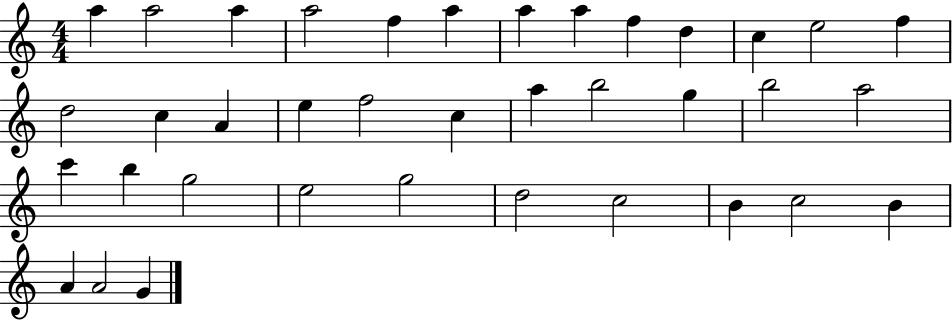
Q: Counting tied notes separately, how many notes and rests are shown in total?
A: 37